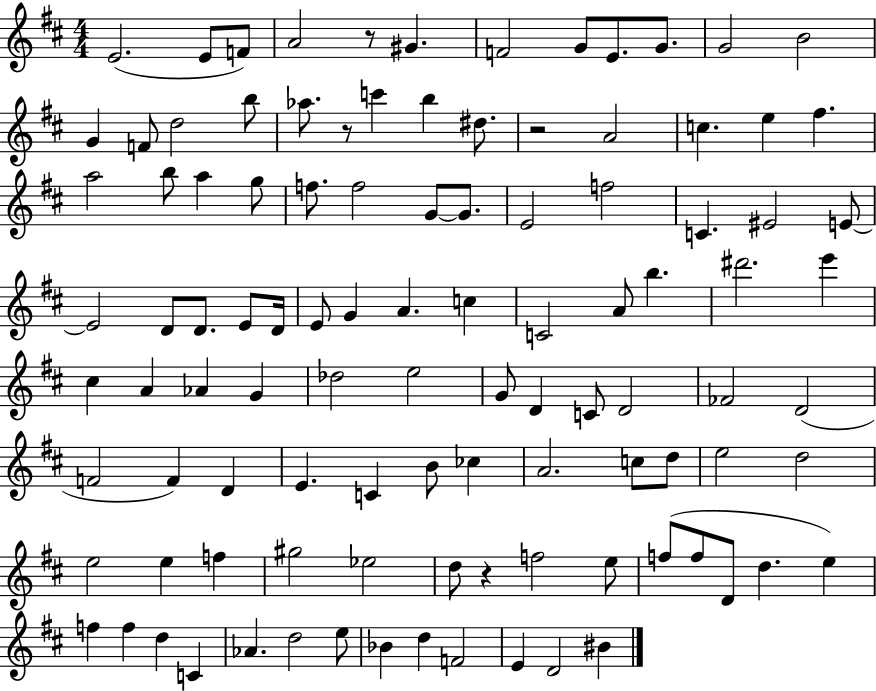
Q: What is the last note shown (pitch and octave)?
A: B#4